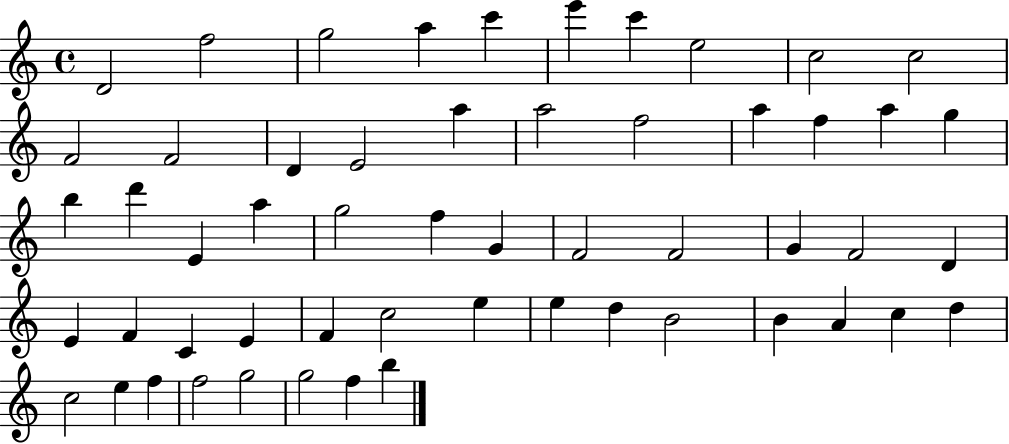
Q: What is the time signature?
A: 4/4